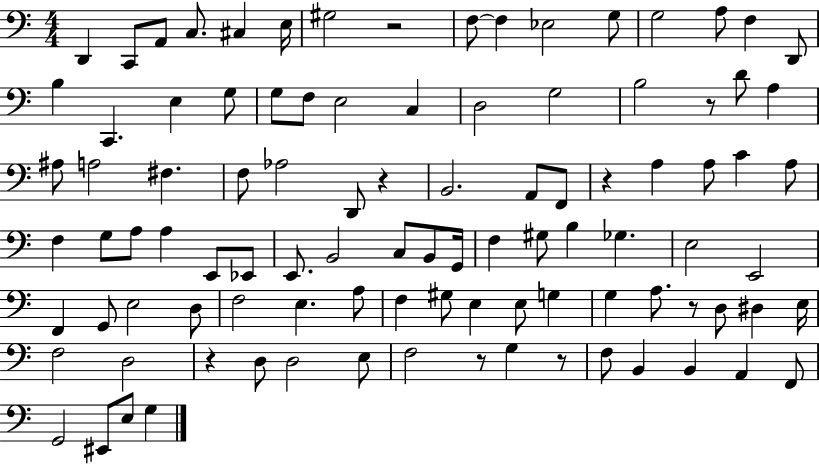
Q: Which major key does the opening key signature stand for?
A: C major